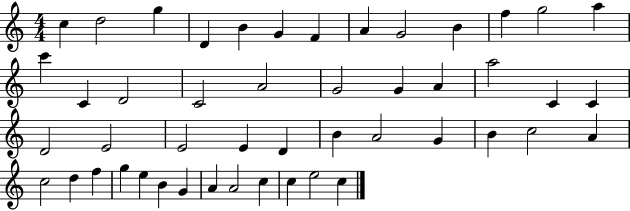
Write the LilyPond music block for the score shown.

{
  \clef treble
  \numericTimeSignature
  \time 4/4
  \key c \major
  c''4 d''2 g''4 | d'4 b'4 g'4 f'4 | a'4 g'2 b'4 | f''4 g''2 a''4 | \break c'''4 c'4 d'2 | c'2 a'2 | g'2 g'4 a'4 | a''2 c'4 c'4 | \break d'2 e'2 | e'2 e'4 d'4 | b'4 a'2 g'4 | b'4 c''2 a'4 | \break c''2 d''4 f''4 | g''4 e''4 b'4 g'4 | a'4 a'2 c''4 | c''4 e''2 c''4 | \break \bar "|."
}